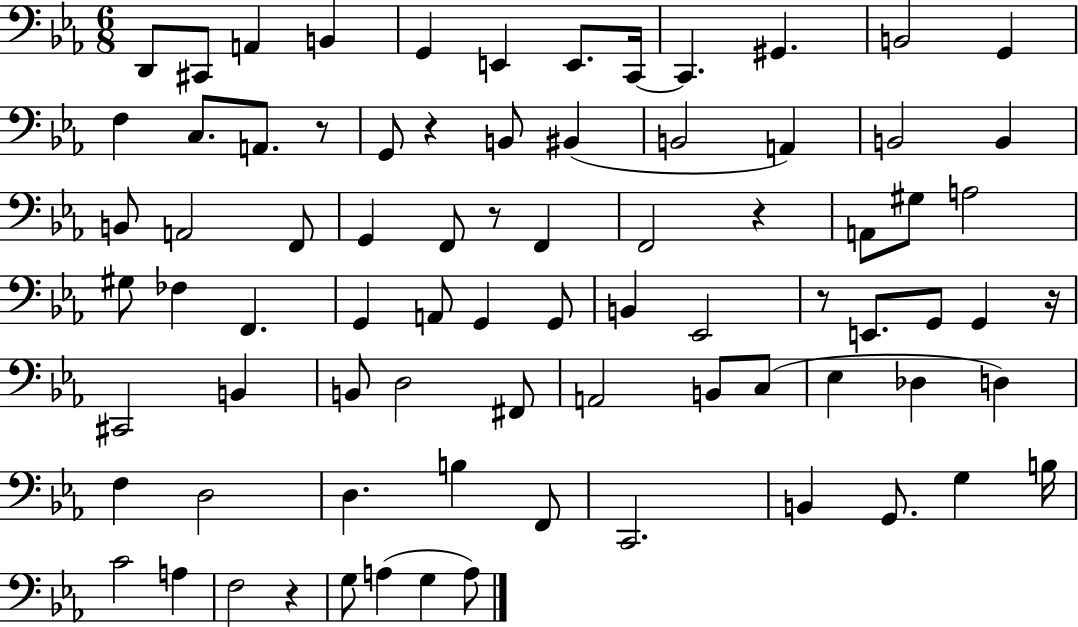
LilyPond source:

{
  \clef bass
  \numericTimeSignature
  \time 6/8
  \key ees \major
  d,8 cis,8 a,4 b,4 | g,4 e,4 e,8. c,16~ | c,4. gis,4. | b,2 g,4 | \break f4 c8. a,8. r8 | g,8 r4 b,8 bis,4( | b,2 a,4) | b,2 b,4 | \break b,8 a,2 f,8 | g,4 f,8 r8 f,4 | f,2 r4 | a,8 gis8 a2 | \break gis8 fes4 f,4. | g,4 a,8 g,4 g,8 | b,4 ees,2 | r8 e,8. g,8 g,4 r16 | \break cis,2 b,4 | b,8 d2 fis,8 | a,2 b,8 c8( | ees4 des4 d4) | \break f4 d2 | d4. b4 f,8 | c,2. | b,4 g,8. g4 b16 | \break c'2 a4 | f2 r4 | g8 a4( g4 a8) | \bar "|."
}